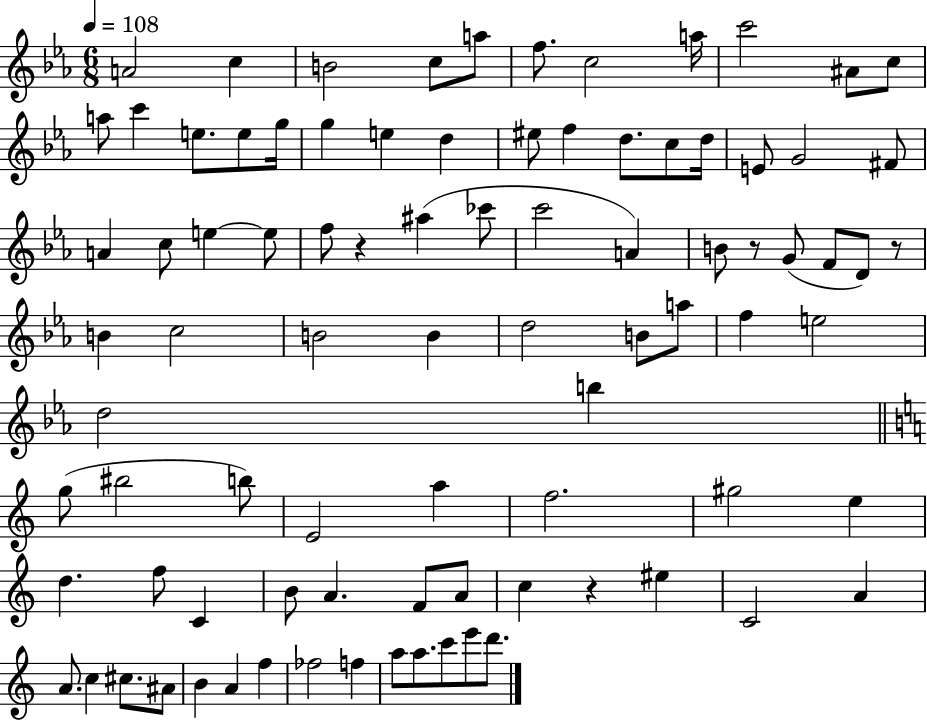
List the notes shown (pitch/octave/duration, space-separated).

A4/h C5/q B4/h C5/e A5/e F5/e. C5/h A5/s C6/h A#4/e C5/e A5/e C6/q E5/e. E5/e G5/s G5/q E5/q D5/q E#5/e F5/q D5/e. C5/e D5/s E4/e G4/h F#4/e A4/q C5/e E5/q E5/e F5/e R/q A#5/q Cb6/e C6/h A4/q B4/e R/e G4/e F4/e D4/e R/e B4/q C5/h B4/h B4/q D5/h B4/e A5/e F5/q E5/h D5/h B5/q G5/e B#5/h B5/e E4/h A5/q F5/h. G#5/h E5/q D5/q. F5/e C4/q B4/e A4/q. F4/e A4/e C5/q R/q E#5/q C4/h A4/q A4/e. C5/q C#5/e. A#4/e B4/q A4/q F5/q Fb5/h F5/q A5/e A5/e. C6/e E6/e D6/e.